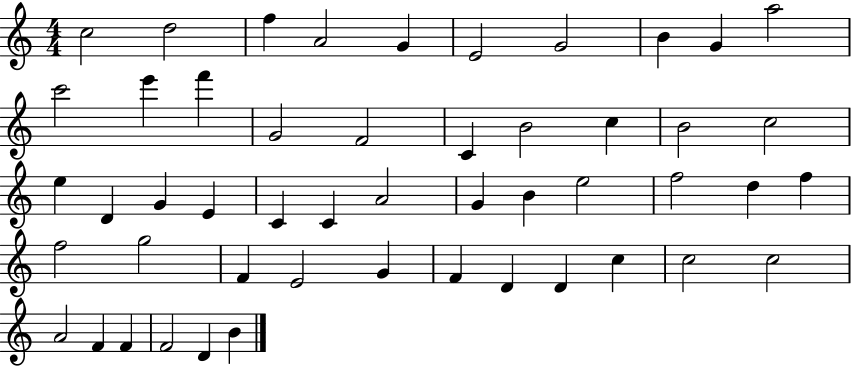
{
  \clef treble
  \numericTimeSignature
  \time 4/4
  \key c \major
  c''2 d''2 | f''4 a'2 g'4 | e'2 g'2 | b'4 g'4 a''2 | \break c'''2 e'''4 f'''4 | g'2 f'2 | c'4 b'2 c''4 | b'2 c''2 | \break e''4 d'4 g'4 e'4 | c'4 c'4 a'2 | g'4 b'4 e''2 | f''2 d''4 f''4 | \break f''2 g''2 | f'4 e'2 g'4 | f'4 d'4 d'4 c''4 | c''2 c''2 | \break a'2 f'4 f'4 | f'2 d'4 b'4 | \bar "|."
}